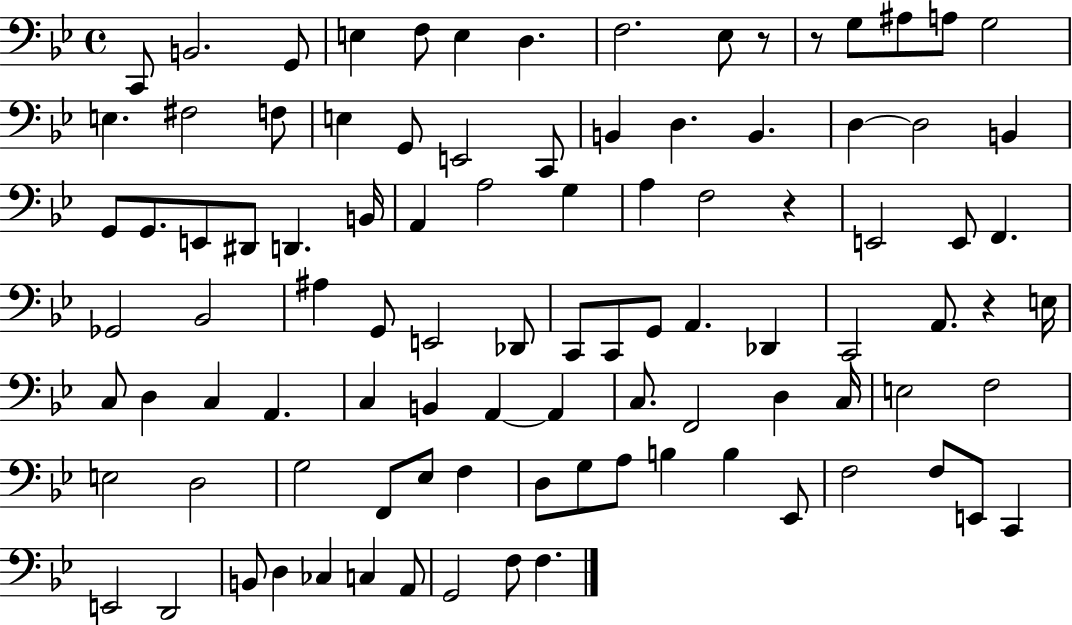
C2/e B2/h. G2/e E3/q F3/e E3/q D3/q. F3/h. Eb3/e R/e R/e G3/e A#3/e A3/e G3/h E3/q. F#3/h F3/e E3/q G2/e E2/h C2/e B2/q D3/q. B2/q. D3/q D3/h B2/q G2/e G2/e. E2/e D#2/e D2/q. B2/s A2/q A3/h G3/q A3/q F3/h R/q E2/h E2/e F2/q. Gb2/h Bb2/h A#3/q G2/e E2/h Db2/e C2/e C2/e G2/e A2/q. Db2/q C2/h A2/e. R/q E3/s C3/e D3/q C3/q A2/q. C3/q B2/q A2/q A2/q C3/e. F2/h D3/q C3/s E3/h F3/h E3/h D3/h G3/h F2/e Eb3/e F3/q D3/e G3/e A3/e B3/q B3/q Eb2/e F3/h F3/e E2/e C2/q E2/h D2/h B2/e D3/q Cb3/q C3/q A2/e G2/h F3/e F3/q.